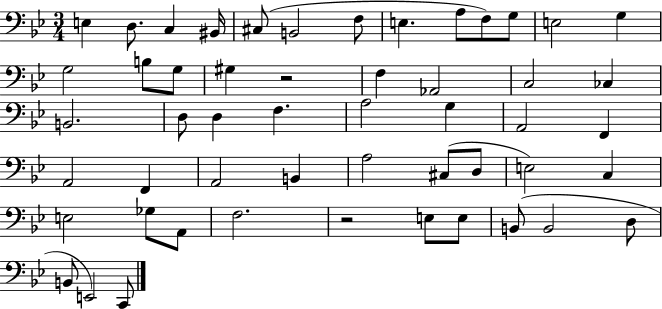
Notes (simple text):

E3/q D3/e. C3/q B#2/s C#3/e B2/h F3/e E3/q. A3/e F3/e G3/e E3/h G3/q G3/h B3/e G3/e G#3/q R/h F3/q Ab2/h C3/h Cb3/q B2/h. D3/e D3/q F3/q. A3/h G3/q A2/h F2/q A2/h F2/q A2/h B2/q A3/h C#3/e D3/e E3/h C3/q E3/h Gb3/e A2/e F3/h. R/h E3/e E3/e B2/e B2/h D3/e B2/e E2/h C2/e